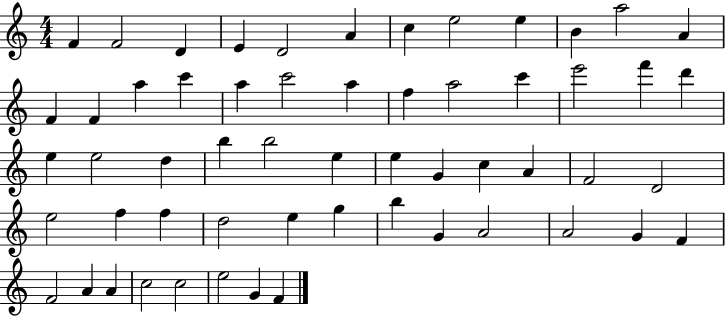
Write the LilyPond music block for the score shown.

{
  \clef treble
  \numericTimeSignature
  \time 4/4
  \key c \major
  f'4 f'2 d'4 | e'4 d'2 a'4 | c''4 e''2 e''4 | b'4 a''2 a'4 | \break f'4 f'4 a''4 c'''4 | a''4 c'''2 a''4 | f''4 a''2 c'''4 | e'''2 f'''4 d'''4 | \break e''4 e''2 d''4 | b''4 b''2 e''4 | e''4 g'4 c''4 a'4 | f'2 d'2 | \break e''2 f''4 f''4 | d''2 e''4 g''4 | b''4 g'4 a'2 | a'2 g'4 f'4 | \break f'2 a'4 a'4 | c''2 c''2 | e''2 g'4 f'4 | \bar "|."
}